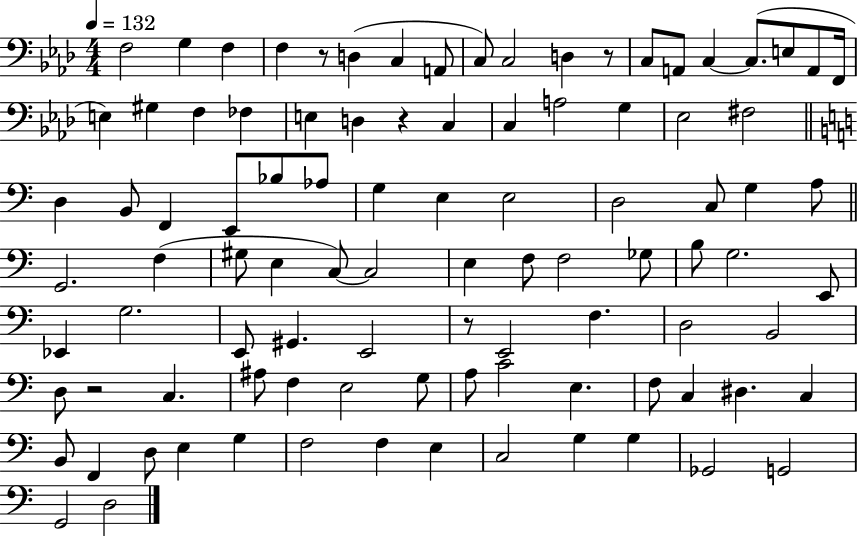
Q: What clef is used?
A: bass